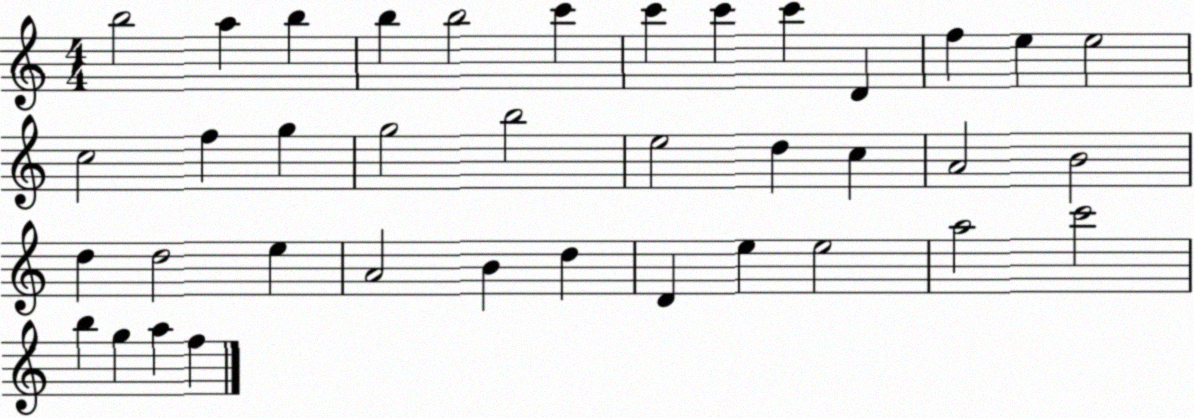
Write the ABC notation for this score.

X:1
T:
M:4/4
L:1/8
K:C
b4 a2 b2 | b2 b4 c'2 | c'2 c'2 c'2 D2 | f2 e2 e4 |
c4 f2 g2 | g4 b4 | e4 d2 c2 | A4 B4 |
d2 d4 e2 | A4 B2 d2 | D2 e2 e4 | a4 c'4 |
b2 g2 a2 f2 |]